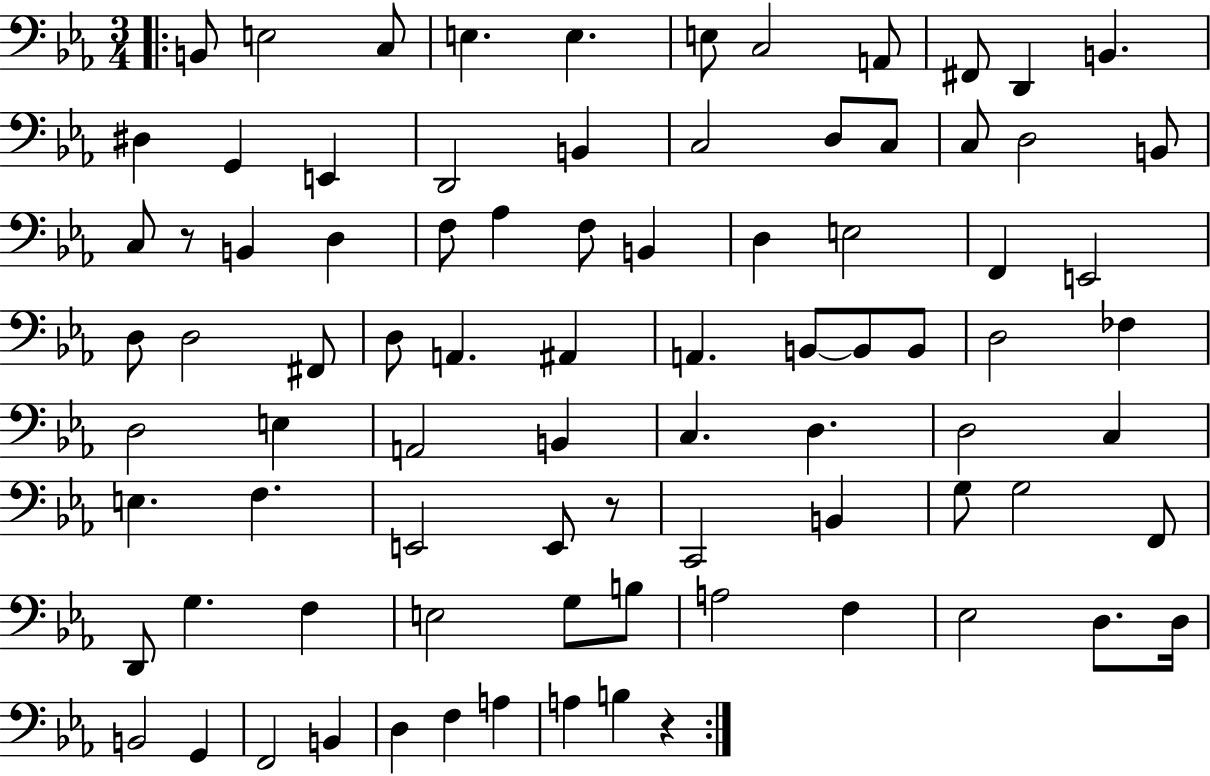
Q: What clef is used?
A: bass